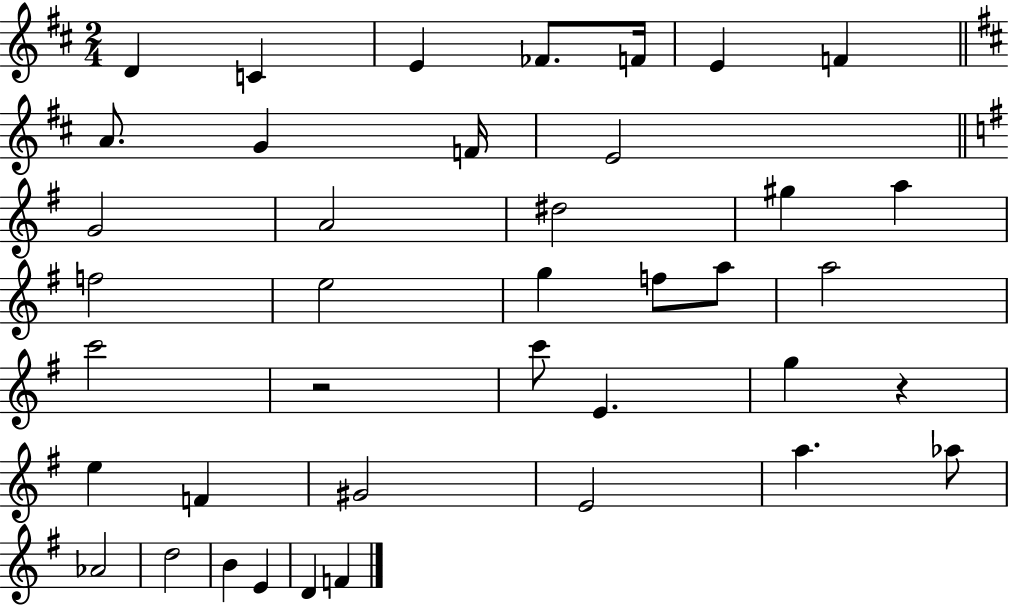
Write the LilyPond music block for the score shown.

{
  \clef treble
  \numericTimeSignature
  \time 2/4
  \key d \major
  d'4 c'4 | e'4 fes'8. f'16 | e'4 f'4 | \bar "||" \break \key d \major a'8. g'4 f'16 | e'2 | \bar "||" \break \key g \major g'2 | a'2 | dis''2 | gis''4 a''4 | \break f''2 | e''2 | g''4 f''8 a''8 | a''2 | \break c'''2 | r2 | c'''8 e'4. | g''4 r4 | \break e''4 f'4 | gis'2 | e'2 | a''4. aes''8 | \break aes'2 | d''2 | b'4 e'4 | d'4 f'4 | \break \bar "|."
}